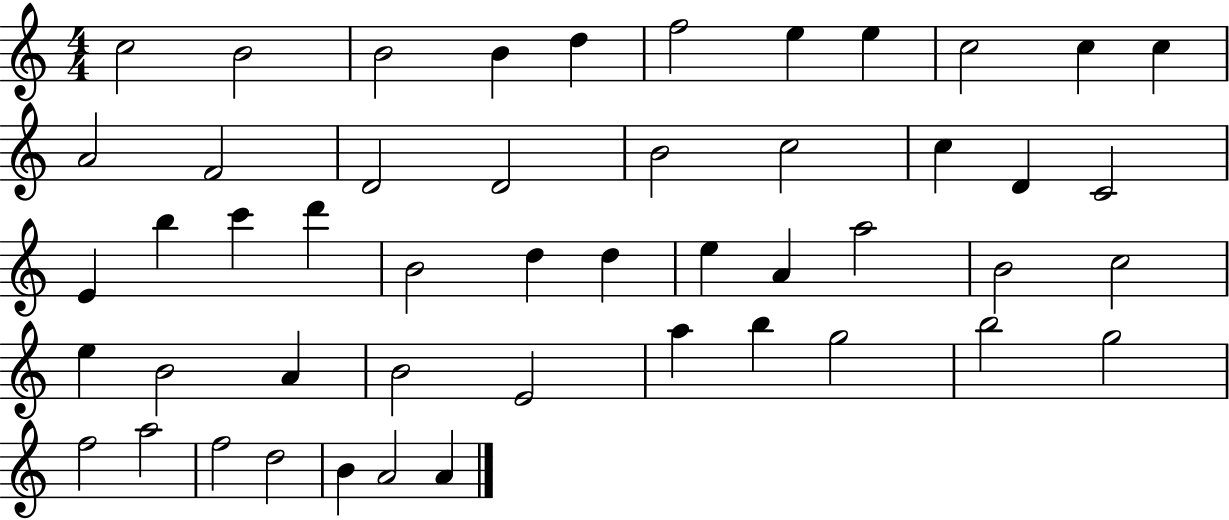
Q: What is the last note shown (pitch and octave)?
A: A4